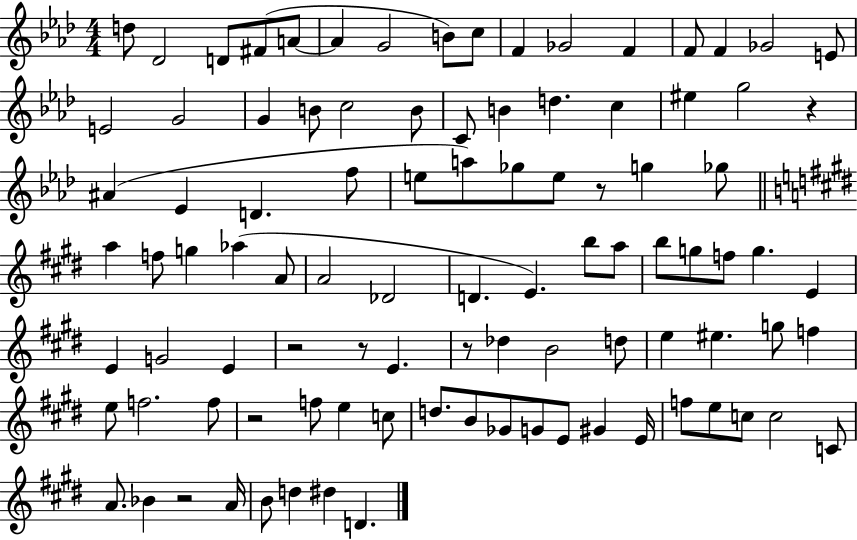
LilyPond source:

{
  \clef treble
  \numericTimeSignature
  \time 4/4
  \key aes \major
  d''8 des'2 d'8 fis'8( a'8~ | a'4 g'2 b'8) c''8 | f'4 ges'2 f'4 | f'8 f'4 ges'2 e'8 | \break e'2 g'2 | g'4 b'8 c''2 b'8 | c'8 b'4 d''4. c''4 | eis''4 g''2 r4 | \break ais'4( ees'4 d'4. f''8 | e''8 a''8) ges''8 e''8 r8 g''4 ges''8 | \bar "||" \break \key e \major a''4 f''8 g''4 aes''4( a'8 | a'2 des'2 | d'4. e'4.) b''8 a''8 | b''8 g''8 f''8 g''4. e'4 | \break e'4 g'2 e'4 | r2 r8 e'4. | r8 des''4 b'2 d''8 | e''4 eis''4. g''8 f''4 | \break e''8 f''2. f''8 | r2 f''8 e''4 c''8 | d''8. b'8 ges'8 g'8 e'8 gis'4 e'16 | f''8 e''8 c''8 c''2 c'8 | \break a'8. bes'4 r2 a'16 | b'8 d''4 dis''4 d'4. | \bar "|."
}